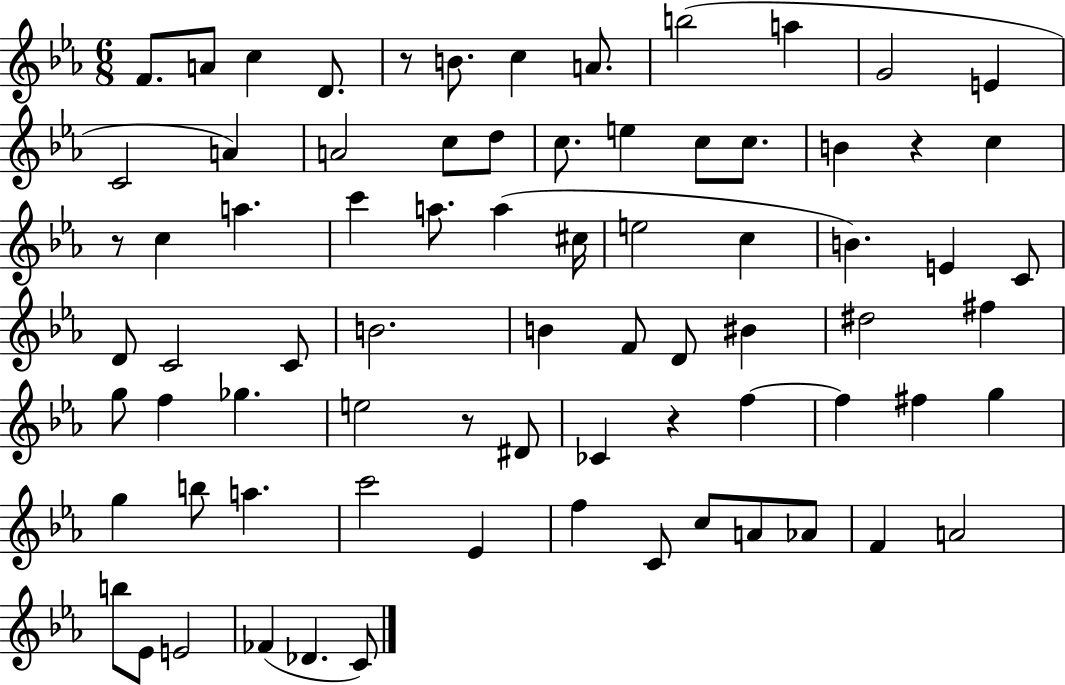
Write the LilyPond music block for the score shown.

{
  \clef treble
  \numericTimeSignature
  \time 6/8
  \key ees \major
  f'8. a'8 c''4 d'8. | r8 b'8. c''4 a'8. | b''2( a''4 | g'2 e'4 | \break c'2 a'4) | a'2 c''8 d''8 | c''8. e''4 c''8 c''8. | b'4 r4 c''4 | \break r8 c''4 a''4. | c'''4 a''8. a''4( cis''16 | e''2 c''4 | b'4.) e'4 c'8 | \break d'8 c'2 c'8 | b'2. | b'4 f'8 d'8 bis'4 | dis''2 fis''4 | \break g''8 f''4 ges''4. | e''2 r8 dis'8 | ces'4 r4 f''4~ | f''4 fis''4 g''4 | \break g''4 b''8 a''4. | c'''2 ees'4 | f''4 c'8 c''8 a'8 aes'8 | f'4 a'2 | \break b''8 ees'8 e'2 | fes'4( des'4. c'8) | \bar "|."
}